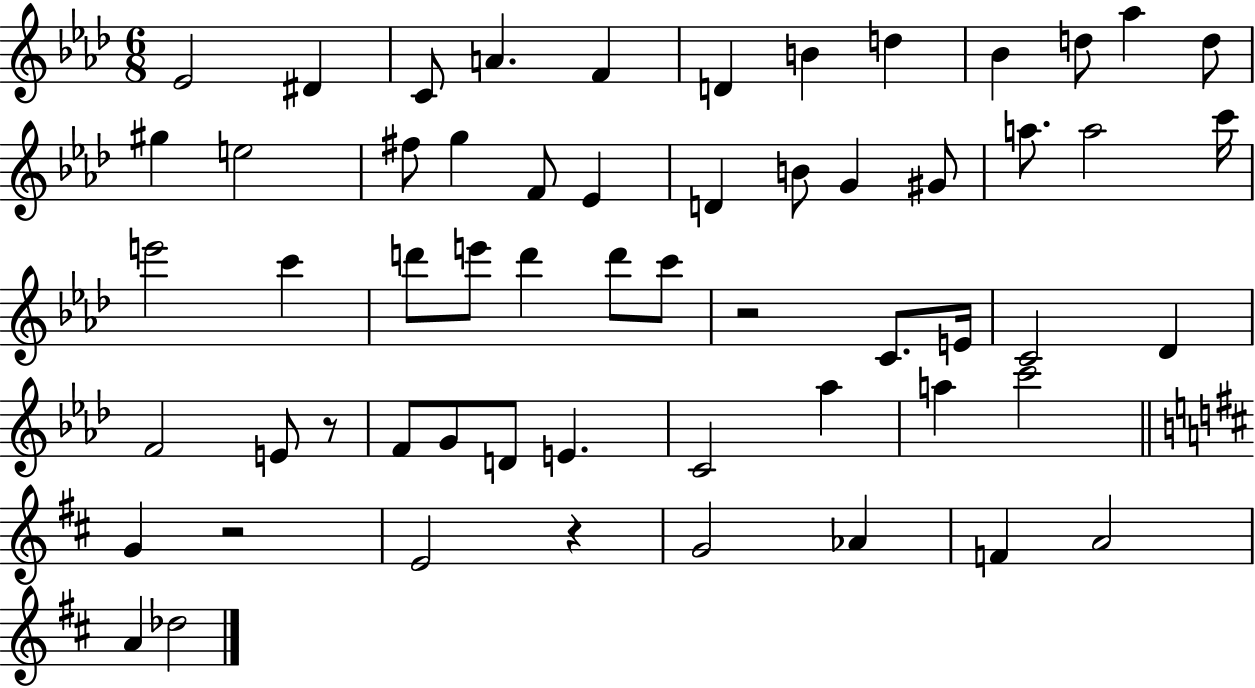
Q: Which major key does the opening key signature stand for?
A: Ab major